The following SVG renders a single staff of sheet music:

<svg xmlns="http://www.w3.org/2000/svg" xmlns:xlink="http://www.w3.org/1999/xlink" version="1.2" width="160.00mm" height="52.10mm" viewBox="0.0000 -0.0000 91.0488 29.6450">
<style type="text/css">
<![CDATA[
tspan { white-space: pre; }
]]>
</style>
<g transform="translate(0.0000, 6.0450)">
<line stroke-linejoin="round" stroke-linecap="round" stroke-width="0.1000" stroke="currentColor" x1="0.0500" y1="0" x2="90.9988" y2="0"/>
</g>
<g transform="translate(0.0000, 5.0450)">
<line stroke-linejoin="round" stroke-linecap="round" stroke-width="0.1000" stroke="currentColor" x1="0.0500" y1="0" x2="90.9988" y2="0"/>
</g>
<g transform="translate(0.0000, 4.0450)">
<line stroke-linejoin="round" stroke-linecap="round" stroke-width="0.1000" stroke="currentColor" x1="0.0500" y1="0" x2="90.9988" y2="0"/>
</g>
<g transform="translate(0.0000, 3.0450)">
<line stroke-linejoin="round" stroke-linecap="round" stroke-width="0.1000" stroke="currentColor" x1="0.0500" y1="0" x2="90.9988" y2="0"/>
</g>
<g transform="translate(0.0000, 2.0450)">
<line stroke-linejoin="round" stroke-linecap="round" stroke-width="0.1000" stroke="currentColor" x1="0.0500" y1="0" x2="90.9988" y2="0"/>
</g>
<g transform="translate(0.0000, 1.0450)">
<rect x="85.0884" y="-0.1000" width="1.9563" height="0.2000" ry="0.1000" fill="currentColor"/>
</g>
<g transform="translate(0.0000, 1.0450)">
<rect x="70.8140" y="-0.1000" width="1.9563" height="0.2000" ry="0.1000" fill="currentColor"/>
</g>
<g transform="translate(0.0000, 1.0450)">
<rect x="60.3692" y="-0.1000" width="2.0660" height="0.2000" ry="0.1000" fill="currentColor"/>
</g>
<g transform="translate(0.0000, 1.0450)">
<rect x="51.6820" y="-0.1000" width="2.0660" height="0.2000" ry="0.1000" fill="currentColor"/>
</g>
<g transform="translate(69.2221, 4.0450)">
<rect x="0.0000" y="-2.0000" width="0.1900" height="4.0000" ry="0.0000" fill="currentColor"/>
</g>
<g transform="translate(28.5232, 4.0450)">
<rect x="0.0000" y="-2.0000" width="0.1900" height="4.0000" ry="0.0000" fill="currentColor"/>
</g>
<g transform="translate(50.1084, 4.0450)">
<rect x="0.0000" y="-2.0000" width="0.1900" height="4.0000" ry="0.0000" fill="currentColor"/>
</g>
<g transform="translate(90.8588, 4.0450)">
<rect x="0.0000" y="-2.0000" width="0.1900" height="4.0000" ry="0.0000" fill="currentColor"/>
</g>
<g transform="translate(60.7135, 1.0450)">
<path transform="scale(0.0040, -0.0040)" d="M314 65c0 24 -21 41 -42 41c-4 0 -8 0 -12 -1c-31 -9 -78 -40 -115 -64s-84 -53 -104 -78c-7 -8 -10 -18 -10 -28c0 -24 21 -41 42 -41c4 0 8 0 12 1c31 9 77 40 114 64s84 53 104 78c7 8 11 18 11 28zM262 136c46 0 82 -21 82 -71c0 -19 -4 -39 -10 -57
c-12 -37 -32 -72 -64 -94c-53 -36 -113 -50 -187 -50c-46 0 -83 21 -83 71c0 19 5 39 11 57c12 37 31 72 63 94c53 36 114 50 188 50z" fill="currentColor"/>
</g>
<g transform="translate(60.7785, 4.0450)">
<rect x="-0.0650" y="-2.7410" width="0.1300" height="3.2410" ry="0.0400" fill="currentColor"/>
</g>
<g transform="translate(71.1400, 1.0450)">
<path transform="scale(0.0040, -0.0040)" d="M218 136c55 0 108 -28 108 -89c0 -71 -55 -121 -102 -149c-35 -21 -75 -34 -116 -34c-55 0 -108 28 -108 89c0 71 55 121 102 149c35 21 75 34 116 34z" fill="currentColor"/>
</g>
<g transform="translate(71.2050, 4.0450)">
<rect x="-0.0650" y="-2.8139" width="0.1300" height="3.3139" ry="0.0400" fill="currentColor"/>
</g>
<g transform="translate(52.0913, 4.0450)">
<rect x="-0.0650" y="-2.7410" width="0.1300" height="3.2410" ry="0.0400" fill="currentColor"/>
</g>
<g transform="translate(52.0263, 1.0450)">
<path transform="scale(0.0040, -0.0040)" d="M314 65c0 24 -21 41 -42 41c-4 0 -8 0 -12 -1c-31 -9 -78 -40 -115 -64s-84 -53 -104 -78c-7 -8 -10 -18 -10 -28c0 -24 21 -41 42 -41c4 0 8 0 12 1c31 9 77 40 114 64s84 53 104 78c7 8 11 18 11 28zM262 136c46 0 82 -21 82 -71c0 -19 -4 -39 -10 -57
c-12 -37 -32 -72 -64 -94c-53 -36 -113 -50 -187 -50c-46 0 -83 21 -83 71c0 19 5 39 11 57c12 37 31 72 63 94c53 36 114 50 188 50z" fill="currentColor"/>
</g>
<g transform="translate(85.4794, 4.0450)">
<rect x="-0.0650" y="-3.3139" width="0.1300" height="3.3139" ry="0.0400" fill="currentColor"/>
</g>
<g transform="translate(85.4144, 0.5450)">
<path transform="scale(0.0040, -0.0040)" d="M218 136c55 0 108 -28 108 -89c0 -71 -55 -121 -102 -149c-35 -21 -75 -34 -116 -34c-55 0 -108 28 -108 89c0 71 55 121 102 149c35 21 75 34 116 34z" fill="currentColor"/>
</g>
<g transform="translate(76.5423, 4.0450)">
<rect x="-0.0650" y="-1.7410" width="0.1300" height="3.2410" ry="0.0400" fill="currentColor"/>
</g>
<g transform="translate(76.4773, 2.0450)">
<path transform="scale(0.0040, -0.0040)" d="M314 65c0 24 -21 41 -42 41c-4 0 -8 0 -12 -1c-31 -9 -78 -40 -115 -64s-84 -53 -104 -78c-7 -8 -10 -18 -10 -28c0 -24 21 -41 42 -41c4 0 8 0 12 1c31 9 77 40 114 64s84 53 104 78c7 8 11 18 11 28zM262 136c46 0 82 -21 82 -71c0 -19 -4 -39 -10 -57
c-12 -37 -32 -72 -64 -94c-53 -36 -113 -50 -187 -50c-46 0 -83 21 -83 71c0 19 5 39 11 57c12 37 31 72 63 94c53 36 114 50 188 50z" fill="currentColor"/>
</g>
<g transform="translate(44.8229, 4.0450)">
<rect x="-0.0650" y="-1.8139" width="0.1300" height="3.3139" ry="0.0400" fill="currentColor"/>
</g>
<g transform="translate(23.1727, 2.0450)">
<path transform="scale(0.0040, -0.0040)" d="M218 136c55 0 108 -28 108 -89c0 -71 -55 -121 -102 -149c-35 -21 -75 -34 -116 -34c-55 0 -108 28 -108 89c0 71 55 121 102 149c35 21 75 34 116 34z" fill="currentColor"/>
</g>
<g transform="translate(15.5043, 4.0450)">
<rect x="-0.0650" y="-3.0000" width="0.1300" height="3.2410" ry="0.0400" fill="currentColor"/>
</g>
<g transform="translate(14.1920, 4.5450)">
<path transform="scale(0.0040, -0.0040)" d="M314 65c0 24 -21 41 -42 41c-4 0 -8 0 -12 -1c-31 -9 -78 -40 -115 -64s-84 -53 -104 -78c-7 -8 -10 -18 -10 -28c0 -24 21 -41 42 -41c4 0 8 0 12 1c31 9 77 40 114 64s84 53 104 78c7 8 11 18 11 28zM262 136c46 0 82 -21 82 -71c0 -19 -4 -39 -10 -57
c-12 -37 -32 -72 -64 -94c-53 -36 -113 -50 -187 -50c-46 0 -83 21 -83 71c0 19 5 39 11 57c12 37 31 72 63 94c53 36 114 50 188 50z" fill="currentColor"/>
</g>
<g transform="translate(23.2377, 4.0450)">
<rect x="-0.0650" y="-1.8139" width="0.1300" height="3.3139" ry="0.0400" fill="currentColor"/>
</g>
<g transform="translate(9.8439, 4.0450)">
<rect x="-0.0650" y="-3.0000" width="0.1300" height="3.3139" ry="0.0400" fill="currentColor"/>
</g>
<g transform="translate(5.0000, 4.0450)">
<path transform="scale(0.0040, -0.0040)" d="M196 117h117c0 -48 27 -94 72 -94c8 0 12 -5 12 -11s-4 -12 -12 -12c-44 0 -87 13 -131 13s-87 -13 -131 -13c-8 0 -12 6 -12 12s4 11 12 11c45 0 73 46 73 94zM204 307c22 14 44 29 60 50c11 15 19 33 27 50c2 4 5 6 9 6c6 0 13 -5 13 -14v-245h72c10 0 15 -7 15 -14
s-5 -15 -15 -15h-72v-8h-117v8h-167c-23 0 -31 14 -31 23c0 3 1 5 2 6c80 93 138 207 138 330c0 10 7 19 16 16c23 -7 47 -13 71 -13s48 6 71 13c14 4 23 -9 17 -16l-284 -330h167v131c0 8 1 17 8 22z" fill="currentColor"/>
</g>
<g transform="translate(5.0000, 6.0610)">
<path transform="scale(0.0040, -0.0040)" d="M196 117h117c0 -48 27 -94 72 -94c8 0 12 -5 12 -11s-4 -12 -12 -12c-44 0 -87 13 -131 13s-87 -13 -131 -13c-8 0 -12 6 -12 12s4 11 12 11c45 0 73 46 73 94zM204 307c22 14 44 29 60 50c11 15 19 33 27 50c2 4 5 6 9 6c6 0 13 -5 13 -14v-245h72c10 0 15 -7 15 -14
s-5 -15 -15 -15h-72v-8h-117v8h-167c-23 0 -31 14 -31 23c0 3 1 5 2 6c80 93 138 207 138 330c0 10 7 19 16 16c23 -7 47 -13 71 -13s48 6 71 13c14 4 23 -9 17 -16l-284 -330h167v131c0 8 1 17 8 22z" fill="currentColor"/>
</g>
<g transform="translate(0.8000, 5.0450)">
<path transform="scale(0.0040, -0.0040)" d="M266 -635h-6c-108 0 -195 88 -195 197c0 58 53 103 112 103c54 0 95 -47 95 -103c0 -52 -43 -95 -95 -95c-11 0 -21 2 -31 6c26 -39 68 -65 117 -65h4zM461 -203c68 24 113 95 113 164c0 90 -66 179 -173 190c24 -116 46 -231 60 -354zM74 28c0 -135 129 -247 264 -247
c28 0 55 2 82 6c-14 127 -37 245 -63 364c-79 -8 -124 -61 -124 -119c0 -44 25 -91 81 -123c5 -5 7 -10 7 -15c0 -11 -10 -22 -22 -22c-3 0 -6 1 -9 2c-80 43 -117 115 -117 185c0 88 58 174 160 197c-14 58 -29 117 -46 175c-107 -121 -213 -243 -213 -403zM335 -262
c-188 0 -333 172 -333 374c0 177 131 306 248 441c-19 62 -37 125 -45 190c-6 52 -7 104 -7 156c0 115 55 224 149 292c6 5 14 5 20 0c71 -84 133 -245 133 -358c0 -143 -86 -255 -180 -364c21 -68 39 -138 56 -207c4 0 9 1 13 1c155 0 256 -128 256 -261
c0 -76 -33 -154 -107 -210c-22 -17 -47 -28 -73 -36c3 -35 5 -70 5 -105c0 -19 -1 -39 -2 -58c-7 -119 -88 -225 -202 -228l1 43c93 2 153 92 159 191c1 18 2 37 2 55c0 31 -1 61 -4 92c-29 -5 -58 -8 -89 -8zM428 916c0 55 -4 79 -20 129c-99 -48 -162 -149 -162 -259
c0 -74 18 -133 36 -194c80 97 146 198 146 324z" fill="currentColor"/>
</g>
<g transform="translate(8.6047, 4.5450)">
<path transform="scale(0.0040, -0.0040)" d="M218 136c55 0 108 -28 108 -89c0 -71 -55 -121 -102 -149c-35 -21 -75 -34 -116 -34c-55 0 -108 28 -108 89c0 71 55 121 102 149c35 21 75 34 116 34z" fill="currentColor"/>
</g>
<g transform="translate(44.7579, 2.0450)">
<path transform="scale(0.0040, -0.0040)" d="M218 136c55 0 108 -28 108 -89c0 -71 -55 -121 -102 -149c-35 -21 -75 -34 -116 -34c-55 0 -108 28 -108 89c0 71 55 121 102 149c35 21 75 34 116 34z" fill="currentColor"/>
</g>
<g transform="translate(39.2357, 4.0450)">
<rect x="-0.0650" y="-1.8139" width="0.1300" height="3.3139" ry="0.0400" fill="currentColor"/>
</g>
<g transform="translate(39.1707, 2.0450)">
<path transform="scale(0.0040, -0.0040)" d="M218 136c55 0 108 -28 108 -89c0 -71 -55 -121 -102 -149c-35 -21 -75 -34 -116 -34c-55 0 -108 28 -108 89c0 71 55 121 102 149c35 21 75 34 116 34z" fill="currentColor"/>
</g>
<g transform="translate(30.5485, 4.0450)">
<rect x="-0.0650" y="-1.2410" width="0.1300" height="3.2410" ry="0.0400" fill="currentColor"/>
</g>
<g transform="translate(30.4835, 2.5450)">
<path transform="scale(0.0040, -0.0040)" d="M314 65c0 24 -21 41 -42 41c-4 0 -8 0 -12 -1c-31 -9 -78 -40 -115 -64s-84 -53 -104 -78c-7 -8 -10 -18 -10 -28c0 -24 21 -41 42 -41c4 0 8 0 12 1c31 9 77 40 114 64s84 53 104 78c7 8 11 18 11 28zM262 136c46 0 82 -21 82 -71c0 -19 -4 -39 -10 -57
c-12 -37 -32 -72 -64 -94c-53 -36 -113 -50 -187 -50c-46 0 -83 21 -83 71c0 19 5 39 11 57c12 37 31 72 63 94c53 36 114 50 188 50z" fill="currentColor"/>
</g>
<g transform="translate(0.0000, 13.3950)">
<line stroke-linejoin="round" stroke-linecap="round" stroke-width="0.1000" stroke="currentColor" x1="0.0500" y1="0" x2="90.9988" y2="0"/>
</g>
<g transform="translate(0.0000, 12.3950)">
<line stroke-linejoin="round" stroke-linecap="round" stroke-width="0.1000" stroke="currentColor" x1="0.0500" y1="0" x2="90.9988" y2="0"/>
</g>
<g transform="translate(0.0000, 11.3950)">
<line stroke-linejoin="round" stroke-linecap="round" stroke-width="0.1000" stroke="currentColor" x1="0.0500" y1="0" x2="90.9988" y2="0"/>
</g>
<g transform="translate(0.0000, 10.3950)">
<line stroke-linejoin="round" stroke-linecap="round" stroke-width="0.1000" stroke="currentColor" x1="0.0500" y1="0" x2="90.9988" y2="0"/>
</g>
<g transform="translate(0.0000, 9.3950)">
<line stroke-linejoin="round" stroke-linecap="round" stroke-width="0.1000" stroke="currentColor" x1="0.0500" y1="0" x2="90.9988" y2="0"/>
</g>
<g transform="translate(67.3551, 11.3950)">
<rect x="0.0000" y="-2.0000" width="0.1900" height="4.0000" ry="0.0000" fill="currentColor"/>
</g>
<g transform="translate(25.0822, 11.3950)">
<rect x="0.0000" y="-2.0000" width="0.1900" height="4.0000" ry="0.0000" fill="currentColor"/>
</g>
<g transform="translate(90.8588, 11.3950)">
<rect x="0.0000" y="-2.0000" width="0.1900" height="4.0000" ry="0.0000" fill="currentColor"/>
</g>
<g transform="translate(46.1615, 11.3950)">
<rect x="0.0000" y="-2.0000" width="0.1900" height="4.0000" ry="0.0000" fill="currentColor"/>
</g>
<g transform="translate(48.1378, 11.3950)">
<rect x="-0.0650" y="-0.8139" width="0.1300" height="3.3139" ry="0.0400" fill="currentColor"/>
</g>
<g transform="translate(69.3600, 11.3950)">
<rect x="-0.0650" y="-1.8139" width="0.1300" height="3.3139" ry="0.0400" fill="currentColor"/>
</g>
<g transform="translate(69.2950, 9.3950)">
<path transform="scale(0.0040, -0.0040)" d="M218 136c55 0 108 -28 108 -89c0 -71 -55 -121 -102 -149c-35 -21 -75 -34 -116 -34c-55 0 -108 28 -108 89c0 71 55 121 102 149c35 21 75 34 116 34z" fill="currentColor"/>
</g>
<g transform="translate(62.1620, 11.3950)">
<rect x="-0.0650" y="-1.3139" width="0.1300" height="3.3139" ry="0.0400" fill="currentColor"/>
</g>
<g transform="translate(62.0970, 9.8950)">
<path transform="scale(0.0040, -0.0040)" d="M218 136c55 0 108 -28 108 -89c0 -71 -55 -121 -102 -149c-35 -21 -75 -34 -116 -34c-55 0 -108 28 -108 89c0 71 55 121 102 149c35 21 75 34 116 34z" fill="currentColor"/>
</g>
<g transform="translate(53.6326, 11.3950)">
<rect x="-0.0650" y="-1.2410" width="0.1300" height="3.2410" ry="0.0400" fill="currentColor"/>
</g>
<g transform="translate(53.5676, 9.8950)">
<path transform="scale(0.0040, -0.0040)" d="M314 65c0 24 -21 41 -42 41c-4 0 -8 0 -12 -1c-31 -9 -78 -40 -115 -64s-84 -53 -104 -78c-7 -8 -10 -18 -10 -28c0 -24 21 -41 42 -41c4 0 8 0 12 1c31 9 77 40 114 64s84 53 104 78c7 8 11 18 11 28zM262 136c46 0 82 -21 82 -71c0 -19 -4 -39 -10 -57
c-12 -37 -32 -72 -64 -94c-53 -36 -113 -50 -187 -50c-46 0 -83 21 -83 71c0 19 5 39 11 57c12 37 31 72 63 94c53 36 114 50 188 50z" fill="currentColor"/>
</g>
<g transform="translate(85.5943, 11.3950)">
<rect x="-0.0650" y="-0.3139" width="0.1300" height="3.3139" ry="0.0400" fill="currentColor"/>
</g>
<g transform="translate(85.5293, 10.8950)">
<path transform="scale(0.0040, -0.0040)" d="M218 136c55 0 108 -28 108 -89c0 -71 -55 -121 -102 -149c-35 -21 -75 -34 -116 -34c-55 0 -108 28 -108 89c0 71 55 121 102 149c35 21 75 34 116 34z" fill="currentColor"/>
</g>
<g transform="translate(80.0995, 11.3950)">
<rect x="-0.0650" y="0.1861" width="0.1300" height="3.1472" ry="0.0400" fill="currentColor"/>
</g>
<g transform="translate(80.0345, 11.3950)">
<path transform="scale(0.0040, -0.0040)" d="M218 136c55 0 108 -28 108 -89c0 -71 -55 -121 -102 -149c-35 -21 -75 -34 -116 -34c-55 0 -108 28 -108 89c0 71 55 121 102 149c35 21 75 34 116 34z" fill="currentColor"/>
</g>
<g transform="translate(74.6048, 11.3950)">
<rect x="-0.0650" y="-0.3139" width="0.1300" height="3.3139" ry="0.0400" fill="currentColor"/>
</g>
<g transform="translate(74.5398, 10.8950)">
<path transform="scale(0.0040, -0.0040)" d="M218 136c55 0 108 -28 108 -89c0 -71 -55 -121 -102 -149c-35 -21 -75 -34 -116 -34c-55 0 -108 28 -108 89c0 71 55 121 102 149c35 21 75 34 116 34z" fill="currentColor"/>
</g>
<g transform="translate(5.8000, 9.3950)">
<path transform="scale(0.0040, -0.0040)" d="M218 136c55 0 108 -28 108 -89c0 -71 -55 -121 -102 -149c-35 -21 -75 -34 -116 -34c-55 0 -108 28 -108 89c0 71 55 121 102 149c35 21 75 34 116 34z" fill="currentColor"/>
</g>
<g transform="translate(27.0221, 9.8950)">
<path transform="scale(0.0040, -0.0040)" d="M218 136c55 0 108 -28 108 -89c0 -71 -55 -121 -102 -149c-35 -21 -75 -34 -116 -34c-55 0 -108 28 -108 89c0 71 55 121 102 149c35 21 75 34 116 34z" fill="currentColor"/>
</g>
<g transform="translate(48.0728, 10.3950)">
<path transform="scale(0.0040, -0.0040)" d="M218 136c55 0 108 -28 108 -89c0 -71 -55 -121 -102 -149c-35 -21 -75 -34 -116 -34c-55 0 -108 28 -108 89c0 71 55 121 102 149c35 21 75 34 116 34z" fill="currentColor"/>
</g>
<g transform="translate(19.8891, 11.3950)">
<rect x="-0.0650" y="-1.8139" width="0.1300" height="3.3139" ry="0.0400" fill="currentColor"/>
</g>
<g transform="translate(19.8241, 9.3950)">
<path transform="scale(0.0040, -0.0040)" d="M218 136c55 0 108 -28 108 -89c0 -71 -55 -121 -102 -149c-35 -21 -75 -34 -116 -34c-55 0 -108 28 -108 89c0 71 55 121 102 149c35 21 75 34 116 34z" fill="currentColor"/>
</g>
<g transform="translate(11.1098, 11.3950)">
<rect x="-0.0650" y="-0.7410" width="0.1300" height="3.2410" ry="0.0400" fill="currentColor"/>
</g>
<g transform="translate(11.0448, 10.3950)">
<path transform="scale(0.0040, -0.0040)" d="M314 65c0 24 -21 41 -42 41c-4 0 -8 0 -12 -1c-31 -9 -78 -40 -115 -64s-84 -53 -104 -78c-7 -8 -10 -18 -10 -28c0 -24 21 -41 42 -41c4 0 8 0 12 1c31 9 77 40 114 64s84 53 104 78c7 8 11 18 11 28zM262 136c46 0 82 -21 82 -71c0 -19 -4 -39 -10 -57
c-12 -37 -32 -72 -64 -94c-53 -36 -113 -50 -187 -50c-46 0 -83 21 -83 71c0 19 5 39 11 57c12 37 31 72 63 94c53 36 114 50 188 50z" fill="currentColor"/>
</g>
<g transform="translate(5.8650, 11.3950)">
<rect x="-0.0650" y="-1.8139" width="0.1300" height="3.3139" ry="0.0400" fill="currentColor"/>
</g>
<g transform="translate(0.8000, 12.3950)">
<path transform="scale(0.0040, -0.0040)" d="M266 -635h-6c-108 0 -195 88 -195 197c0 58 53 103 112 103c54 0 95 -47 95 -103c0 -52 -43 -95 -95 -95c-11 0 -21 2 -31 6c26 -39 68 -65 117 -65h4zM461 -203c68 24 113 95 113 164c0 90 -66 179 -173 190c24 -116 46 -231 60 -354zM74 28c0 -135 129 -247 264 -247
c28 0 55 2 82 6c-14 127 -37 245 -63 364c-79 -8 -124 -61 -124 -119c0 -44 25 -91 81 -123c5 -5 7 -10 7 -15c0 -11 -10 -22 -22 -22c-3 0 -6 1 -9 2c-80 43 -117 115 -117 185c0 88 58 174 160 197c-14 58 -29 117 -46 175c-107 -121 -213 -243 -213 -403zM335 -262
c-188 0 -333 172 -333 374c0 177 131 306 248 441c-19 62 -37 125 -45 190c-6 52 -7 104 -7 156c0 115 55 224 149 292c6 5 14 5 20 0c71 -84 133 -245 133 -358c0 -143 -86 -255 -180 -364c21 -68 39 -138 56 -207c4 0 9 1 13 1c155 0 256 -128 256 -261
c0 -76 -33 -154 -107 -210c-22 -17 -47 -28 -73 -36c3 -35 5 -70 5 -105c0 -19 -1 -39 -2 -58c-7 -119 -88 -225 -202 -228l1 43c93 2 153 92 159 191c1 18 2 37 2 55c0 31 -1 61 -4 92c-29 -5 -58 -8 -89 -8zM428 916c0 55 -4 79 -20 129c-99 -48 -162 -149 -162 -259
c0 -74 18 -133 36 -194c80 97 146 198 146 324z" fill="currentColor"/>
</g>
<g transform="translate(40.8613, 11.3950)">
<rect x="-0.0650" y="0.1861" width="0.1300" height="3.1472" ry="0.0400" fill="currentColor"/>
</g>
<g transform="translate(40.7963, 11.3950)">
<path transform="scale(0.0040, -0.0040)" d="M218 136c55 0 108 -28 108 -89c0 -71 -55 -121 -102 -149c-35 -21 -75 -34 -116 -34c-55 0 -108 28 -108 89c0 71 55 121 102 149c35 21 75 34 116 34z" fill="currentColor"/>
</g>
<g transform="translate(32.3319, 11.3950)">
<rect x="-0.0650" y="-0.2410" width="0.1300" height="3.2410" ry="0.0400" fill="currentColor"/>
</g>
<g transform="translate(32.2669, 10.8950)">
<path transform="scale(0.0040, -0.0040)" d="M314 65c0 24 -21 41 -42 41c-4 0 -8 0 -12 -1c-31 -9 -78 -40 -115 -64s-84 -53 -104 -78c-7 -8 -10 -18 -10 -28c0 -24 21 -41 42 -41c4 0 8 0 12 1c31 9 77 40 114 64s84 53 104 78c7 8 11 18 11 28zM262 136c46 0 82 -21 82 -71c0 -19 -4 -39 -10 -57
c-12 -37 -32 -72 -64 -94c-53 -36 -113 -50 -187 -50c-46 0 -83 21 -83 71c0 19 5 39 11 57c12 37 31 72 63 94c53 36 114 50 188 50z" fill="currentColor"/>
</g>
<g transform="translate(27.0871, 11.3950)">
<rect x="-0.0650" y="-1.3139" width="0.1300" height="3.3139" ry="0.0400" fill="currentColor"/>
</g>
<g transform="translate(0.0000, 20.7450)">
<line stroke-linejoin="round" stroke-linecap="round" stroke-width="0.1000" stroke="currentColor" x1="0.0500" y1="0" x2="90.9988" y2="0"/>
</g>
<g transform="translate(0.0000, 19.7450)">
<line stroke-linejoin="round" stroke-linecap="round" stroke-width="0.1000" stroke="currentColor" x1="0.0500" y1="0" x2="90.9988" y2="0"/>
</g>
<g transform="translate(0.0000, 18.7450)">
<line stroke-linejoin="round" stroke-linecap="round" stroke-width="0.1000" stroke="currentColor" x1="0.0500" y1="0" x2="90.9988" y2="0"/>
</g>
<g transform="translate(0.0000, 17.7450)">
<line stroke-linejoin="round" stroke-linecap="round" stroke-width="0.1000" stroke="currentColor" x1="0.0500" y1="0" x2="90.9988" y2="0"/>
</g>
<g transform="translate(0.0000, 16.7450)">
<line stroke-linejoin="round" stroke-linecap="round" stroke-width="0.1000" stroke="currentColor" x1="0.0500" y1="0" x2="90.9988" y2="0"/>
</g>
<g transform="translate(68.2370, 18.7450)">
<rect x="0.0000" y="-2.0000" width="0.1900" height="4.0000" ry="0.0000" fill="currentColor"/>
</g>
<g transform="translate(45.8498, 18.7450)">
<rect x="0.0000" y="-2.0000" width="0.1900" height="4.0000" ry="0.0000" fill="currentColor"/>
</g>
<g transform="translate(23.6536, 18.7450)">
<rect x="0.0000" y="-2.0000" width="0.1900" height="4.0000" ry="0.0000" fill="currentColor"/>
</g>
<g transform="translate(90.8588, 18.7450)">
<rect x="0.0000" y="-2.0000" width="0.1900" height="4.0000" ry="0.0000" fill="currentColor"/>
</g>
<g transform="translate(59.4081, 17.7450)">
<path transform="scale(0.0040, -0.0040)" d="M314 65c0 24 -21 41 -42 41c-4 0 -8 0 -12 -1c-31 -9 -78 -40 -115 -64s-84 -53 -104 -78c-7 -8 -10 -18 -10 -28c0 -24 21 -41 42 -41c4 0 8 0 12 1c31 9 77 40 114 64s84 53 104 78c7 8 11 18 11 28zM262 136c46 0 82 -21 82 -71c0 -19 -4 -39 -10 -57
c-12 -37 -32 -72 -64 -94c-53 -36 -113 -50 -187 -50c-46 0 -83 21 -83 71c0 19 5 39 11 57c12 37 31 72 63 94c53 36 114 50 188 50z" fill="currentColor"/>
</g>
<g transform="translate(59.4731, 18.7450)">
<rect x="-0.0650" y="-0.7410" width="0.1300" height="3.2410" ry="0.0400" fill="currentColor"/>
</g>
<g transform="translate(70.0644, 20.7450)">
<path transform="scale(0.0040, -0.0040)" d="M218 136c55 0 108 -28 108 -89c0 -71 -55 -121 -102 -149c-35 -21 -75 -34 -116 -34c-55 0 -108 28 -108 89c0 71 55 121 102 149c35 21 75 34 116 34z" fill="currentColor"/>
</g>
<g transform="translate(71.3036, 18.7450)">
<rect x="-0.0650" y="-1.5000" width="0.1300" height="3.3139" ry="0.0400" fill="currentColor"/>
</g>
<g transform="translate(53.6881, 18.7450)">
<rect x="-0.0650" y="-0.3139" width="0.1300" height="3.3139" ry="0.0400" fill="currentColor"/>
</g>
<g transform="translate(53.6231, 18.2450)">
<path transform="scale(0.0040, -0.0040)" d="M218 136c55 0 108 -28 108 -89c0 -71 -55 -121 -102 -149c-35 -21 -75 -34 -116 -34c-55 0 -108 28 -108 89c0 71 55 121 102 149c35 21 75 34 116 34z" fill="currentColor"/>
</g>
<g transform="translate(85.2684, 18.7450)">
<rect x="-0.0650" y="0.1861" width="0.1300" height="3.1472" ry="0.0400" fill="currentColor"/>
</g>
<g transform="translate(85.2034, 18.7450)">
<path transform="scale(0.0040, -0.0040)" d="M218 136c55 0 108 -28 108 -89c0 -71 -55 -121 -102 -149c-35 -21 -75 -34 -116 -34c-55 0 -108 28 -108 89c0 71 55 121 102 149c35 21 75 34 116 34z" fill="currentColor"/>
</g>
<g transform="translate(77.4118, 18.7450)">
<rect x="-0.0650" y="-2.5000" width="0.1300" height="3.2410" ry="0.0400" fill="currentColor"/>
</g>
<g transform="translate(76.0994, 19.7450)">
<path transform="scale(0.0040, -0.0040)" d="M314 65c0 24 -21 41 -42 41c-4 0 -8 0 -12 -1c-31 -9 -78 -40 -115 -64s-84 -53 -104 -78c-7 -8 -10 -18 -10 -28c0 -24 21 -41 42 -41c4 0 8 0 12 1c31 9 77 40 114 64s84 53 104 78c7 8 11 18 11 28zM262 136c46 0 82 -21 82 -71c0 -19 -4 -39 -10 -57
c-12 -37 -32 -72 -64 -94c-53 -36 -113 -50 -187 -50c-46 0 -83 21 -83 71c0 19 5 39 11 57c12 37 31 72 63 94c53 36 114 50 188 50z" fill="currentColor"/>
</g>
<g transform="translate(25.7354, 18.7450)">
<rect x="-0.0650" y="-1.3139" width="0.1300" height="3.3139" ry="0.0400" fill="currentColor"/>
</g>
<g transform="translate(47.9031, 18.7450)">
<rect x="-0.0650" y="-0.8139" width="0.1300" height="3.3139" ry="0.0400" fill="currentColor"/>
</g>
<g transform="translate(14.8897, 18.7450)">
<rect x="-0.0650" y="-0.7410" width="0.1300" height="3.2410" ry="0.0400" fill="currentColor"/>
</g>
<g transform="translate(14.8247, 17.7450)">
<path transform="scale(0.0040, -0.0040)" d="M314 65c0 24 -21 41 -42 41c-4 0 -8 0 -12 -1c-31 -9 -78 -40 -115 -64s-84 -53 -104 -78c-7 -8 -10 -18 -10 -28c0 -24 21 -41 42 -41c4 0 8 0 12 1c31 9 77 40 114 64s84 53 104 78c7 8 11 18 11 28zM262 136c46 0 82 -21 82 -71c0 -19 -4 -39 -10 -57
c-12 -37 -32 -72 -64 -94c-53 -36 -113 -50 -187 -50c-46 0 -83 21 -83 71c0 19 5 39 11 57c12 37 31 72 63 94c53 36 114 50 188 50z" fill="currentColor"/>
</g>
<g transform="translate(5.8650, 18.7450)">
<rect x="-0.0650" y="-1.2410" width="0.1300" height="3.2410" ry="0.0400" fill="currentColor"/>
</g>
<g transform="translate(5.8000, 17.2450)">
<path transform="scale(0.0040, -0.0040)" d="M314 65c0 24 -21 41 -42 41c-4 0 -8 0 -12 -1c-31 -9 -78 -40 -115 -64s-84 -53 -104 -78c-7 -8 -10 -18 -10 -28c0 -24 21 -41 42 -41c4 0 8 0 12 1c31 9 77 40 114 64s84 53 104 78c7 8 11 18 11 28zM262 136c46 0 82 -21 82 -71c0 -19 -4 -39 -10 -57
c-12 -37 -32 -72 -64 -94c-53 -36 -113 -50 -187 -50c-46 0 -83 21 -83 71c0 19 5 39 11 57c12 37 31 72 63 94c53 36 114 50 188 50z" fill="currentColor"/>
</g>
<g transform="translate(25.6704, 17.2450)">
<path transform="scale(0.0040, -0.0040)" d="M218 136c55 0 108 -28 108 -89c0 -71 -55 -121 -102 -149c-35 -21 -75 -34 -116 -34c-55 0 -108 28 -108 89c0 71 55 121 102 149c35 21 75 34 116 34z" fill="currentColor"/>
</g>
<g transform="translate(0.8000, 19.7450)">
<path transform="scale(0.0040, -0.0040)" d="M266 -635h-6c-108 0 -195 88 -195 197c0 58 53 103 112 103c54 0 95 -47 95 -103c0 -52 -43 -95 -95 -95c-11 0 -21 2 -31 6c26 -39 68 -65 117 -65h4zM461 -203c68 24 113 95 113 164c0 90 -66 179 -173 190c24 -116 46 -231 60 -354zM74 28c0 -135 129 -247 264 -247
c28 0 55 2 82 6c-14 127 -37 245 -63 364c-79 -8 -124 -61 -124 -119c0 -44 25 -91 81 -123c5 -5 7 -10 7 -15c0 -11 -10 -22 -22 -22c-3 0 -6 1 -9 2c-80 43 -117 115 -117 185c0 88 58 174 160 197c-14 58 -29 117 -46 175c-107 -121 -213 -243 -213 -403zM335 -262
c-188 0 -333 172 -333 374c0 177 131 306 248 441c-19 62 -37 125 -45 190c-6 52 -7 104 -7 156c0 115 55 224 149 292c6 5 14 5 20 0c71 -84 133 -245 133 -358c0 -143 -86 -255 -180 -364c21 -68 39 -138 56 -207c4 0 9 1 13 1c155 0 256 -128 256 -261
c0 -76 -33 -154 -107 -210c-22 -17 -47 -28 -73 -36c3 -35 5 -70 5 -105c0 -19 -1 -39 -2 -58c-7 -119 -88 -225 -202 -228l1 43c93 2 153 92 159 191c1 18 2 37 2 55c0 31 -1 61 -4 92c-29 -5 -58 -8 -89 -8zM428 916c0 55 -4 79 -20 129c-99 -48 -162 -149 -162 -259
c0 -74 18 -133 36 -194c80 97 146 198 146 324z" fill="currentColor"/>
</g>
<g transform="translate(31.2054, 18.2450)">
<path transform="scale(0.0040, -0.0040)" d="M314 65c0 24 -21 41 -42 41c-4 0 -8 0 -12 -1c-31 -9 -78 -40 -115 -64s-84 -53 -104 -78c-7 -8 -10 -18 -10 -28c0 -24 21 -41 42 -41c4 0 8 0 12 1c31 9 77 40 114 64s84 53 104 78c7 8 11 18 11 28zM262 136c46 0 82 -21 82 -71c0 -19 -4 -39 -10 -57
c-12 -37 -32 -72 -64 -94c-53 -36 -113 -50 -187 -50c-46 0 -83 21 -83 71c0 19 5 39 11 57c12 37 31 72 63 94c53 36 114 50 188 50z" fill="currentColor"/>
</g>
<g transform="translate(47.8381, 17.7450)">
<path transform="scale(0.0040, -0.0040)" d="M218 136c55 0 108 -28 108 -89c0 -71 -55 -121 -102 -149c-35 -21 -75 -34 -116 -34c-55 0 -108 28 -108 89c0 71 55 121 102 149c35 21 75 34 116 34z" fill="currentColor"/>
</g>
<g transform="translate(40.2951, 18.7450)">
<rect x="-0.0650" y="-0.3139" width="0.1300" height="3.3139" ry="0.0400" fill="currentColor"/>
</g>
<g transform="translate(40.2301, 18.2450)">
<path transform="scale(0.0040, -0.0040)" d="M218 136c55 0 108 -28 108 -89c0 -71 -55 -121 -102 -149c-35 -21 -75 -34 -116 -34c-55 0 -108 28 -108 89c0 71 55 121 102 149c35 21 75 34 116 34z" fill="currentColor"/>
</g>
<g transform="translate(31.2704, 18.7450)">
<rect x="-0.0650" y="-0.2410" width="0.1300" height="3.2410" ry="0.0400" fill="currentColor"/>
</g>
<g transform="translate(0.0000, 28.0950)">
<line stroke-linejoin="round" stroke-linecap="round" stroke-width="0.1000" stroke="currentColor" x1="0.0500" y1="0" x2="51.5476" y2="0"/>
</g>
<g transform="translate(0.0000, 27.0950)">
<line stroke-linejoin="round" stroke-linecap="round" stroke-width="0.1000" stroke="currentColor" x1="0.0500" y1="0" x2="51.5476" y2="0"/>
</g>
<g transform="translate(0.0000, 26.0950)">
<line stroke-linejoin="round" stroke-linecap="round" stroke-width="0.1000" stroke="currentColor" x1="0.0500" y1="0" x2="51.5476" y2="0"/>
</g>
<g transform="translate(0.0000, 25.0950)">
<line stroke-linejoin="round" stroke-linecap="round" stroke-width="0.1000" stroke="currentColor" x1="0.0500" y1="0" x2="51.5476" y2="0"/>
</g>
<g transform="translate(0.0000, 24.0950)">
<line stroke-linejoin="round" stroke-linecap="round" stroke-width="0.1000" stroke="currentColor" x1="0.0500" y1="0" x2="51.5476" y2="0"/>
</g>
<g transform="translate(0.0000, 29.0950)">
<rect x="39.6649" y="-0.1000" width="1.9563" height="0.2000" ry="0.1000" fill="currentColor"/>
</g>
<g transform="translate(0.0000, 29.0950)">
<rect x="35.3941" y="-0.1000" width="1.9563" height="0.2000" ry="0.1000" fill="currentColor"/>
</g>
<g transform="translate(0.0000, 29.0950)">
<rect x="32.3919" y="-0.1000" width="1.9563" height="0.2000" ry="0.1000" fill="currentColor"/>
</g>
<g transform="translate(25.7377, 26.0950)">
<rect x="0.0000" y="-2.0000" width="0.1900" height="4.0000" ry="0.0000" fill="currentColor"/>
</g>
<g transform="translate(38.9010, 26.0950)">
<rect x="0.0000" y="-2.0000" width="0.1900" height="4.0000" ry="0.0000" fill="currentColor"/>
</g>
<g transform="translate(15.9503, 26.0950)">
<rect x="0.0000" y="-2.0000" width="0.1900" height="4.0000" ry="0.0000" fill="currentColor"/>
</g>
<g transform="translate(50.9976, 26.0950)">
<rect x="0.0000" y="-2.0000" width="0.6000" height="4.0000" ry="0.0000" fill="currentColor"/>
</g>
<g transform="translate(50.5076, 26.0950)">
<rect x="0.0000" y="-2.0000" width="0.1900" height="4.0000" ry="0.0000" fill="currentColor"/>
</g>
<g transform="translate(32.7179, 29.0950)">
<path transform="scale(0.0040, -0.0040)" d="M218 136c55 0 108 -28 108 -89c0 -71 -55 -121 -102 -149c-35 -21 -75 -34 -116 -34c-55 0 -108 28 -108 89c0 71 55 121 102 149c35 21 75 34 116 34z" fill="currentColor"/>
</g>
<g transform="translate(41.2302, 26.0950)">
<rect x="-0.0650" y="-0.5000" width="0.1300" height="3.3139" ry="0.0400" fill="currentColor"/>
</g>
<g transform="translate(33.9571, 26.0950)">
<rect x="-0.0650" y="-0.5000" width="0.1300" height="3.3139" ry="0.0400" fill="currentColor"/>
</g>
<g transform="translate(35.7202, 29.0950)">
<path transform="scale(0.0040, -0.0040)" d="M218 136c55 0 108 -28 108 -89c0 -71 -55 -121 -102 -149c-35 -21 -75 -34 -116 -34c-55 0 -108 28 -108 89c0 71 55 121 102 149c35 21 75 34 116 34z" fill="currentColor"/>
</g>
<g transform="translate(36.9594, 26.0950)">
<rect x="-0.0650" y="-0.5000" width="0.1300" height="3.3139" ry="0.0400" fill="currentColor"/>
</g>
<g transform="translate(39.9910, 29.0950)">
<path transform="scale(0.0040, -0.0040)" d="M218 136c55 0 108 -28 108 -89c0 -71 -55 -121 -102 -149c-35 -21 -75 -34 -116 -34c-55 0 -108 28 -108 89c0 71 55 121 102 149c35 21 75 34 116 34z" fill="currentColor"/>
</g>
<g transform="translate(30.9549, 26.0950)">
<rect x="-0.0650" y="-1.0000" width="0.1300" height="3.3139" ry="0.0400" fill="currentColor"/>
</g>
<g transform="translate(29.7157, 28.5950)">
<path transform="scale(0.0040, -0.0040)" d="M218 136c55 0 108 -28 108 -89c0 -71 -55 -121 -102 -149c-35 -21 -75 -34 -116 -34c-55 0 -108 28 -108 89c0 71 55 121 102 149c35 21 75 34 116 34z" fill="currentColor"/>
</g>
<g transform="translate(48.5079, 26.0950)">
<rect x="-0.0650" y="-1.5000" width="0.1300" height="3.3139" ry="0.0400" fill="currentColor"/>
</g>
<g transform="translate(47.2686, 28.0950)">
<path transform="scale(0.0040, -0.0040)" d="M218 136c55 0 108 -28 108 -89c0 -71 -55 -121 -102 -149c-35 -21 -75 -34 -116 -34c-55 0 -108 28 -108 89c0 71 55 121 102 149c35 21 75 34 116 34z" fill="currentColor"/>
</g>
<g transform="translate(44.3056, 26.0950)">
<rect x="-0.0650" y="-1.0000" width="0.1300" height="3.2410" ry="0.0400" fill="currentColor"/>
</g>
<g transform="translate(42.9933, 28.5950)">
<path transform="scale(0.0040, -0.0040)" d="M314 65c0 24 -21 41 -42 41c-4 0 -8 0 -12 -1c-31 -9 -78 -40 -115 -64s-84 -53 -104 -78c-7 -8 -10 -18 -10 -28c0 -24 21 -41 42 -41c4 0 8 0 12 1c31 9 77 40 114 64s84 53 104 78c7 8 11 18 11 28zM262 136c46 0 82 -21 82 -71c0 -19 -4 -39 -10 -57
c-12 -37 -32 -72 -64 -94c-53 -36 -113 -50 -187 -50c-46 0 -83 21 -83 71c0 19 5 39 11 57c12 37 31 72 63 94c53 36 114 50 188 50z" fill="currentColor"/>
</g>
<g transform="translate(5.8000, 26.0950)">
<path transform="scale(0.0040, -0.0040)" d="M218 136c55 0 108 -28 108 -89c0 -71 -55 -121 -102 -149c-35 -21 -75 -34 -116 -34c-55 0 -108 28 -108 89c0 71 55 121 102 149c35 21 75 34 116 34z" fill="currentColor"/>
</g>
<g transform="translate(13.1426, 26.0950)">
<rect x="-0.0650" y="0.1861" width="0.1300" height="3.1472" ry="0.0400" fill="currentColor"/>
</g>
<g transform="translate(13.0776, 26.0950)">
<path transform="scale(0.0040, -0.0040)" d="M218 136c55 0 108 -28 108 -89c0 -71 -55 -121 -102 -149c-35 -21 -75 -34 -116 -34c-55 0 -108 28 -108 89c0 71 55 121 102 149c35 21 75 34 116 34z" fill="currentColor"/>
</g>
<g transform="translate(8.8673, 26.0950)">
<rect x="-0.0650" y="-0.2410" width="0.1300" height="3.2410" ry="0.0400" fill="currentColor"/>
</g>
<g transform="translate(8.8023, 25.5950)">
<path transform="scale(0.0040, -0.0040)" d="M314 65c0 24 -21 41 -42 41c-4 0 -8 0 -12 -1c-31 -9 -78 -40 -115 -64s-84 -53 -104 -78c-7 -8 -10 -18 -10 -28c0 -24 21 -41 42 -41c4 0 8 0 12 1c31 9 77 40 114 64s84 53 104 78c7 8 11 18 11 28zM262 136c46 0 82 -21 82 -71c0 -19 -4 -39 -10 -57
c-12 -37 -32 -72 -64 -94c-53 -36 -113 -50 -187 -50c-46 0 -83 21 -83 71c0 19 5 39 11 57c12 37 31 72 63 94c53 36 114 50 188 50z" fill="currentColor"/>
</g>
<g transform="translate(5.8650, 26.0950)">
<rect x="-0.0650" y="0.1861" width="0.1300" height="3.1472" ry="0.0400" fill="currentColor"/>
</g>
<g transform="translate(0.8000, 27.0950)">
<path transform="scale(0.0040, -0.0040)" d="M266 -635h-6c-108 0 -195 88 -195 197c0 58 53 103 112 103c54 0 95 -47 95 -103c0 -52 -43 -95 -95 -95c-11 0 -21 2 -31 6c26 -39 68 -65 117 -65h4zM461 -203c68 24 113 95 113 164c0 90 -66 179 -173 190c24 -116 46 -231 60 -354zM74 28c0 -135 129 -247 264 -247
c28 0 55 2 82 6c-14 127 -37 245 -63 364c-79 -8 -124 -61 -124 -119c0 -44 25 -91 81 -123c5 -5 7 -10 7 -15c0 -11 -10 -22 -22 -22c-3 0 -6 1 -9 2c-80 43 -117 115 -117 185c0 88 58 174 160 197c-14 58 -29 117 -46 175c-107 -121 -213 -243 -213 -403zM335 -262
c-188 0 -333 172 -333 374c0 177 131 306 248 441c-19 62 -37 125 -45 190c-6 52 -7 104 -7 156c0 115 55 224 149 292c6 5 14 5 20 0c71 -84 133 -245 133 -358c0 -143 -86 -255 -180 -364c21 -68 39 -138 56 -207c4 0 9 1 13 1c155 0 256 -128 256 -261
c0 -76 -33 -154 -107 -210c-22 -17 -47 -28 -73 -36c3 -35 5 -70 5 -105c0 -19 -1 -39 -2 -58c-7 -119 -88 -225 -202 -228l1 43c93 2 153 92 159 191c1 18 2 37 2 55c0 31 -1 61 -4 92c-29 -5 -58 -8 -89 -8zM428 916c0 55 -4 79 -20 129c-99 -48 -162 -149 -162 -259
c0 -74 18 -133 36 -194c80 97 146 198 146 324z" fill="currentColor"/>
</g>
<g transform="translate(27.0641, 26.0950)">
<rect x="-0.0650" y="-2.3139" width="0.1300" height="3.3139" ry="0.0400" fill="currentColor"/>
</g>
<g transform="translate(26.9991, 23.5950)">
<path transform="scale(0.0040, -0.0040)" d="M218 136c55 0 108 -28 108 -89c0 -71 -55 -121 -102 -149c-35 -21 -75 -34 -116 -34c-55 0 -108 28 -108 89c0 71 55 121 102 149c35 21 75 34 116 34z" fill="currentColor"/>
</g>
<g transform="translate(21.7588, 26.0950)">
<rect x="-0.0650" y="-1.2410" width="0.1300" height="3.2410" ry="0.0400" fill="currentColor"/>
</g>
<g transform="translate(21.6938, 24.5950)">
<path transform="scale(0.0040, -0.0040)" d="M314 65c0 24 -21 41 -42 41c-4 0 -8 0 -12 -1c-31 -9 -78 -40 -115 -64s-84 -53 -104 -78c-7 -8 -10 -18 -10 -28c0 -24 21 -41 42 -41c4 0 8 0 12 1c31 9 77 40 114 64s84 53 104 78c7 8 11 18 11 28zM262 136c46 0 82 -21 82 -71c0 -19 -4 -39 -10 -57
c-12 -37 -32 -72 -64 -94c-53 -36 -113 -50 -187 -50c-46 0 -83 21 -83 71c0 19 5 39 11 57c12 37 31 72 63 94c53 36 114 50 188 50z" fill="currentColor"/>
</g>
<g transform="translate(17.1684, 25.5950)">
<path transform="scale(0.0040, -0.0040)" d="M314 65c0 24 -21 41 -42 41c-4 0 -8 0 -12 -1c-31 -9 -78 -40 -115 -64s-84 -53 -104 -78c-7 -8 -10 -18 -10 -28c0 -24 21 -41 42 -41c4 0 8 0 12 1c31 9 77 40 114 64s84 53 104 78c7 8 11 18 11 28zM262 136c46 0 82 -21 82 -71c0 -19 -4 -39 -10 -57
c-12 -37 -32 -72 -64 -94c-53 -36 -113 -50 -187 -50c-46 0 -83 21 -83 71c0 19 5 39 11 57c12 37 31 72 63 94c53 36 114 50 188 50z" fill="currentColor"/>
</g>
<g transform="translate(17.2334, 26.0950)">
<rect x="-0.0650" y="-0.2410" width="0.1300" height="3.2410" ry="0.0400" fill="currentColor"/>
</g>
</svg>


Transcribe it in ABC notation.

X:1
T:
M:4/4
L:1/8
K:C
A2 A4 f2 | e4 f2 f2 | a4 a4 | a2 f4 b2 |
f2 d4 f2 | e2 c4 B2 | d2 e4 e2 | f2 c2 B2 c2 |
e4 d4 | e2 c4 c2 | d2 c2 d4 | E2 G4 B2 |
B2 c4 B2 | c4 e4 | g2 D2 C2 C2 | C2 D4 E2 |]